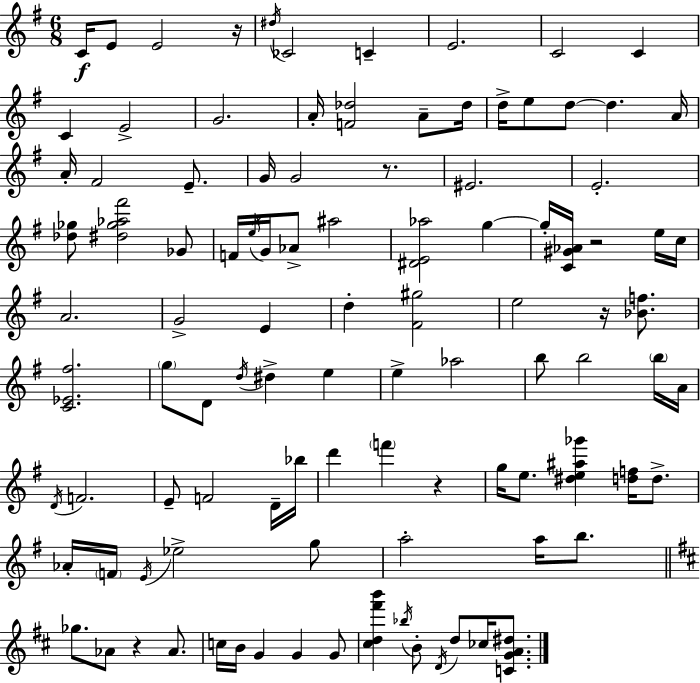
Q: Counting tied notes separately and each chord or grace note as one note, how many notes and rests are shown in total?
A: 103